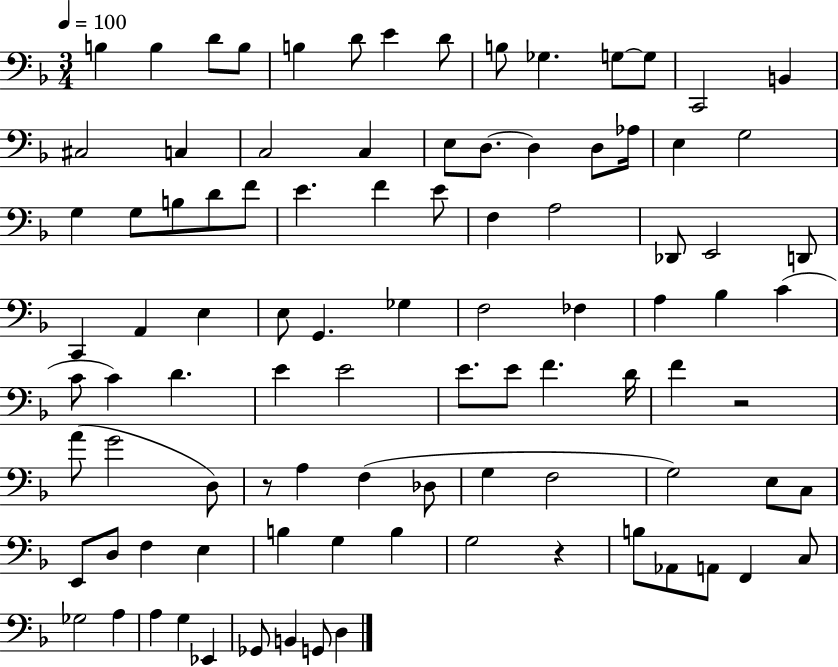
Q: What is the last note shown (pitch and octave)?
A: D3